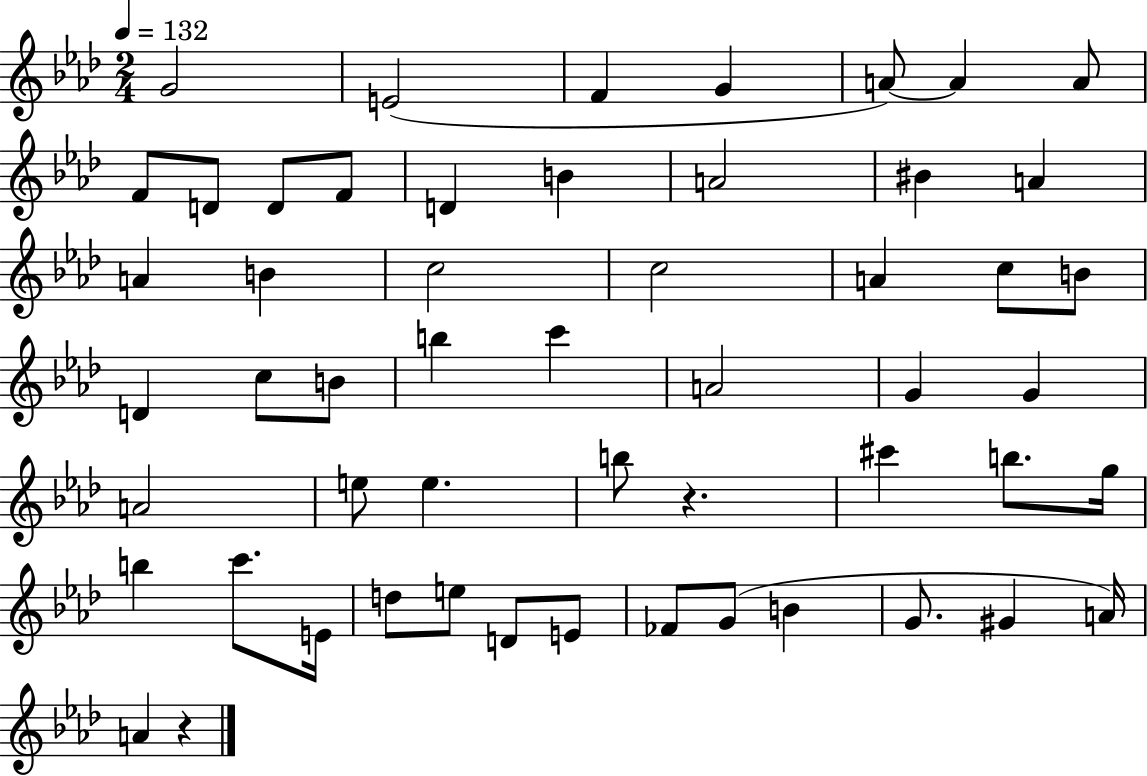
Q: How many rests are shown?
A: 2